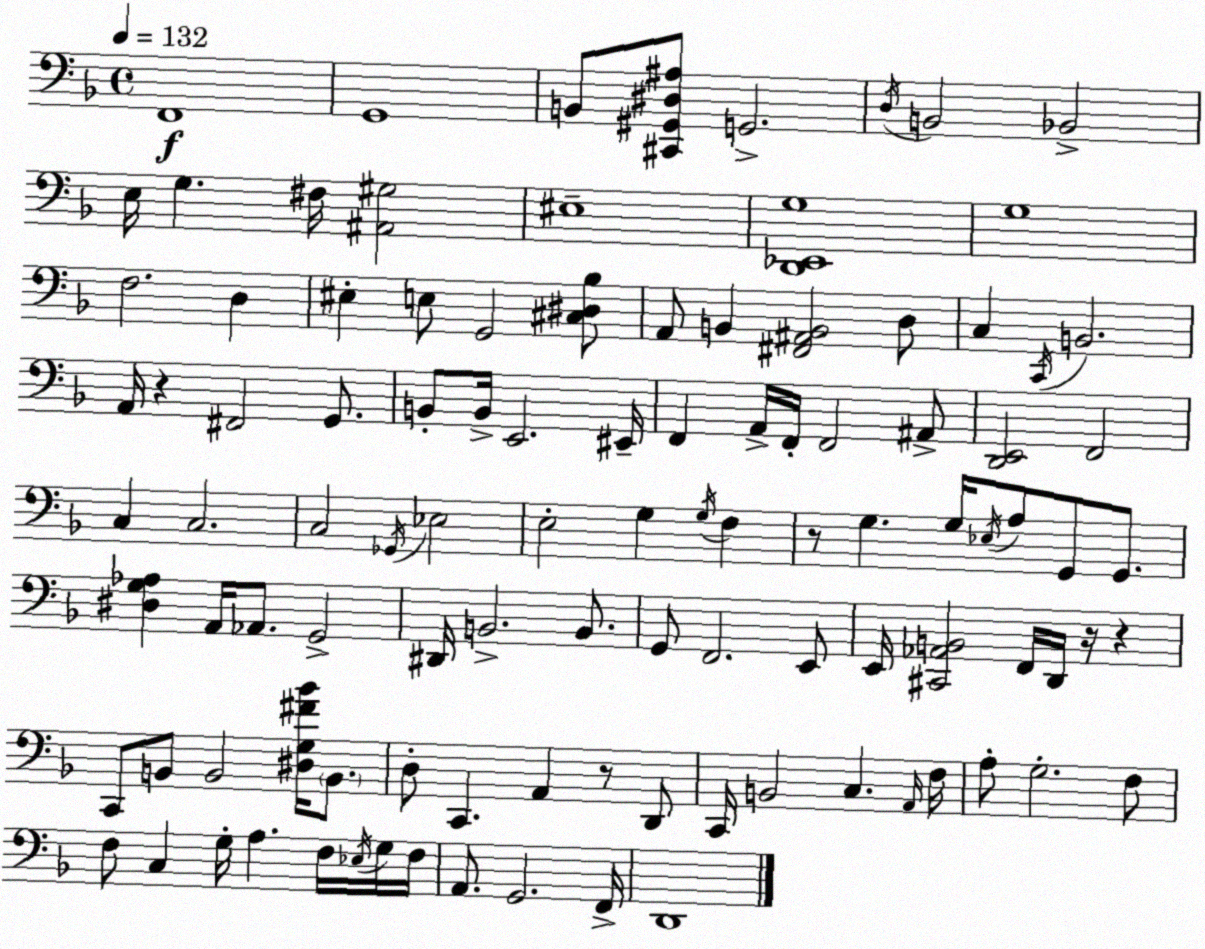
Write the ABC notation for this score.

X:1
T:
M:C
L:1/8
Q:1/4=132
K:F clef=bass
!f!F,,8 | G,,8 | =B,, [^C,,^G,,^D,^A,] !accent!=G,,6 | {/D,/2} =B,,4 !accent!_B,,4 |
E,/2 G,3 ^F,/2 [^A,,^G,]4 | !tenuto!^E,8 | [D,,_E,,G,]8 | G,8 |
F,6 D,2 | .^E,2 =E, G,,4 [^C,^D,B,] | A,, =B,,2 [^F,,^A,,=B,,]4 D, | C,2 {/C,,/2} =B,,6 |
A,,/2 z2 ^F,,4 G,,3/2 | .=B,, !accent!=B,,/2 E,,6 !tenuto!^E,,/2 | F,,2 !accent!A,,/2 .F,,/2 F,,4 !accent!^A,, | [D,,E,,]4 F,,4 |
C,2 C,6 | C,4 {/_G,,/2} _E,4 | .E,4 G,2 {/G,/2} F,2 | z G,3 G,/2 {/_E,/2} A, G,, G,,3/2 |
[^D,G,_A,]2 =A,,/2 _A,,3/2 !accent!G,,4 | ^D,,/2 !accent!=B,,6 =B,,3/2 | G,, F,,6 E,, | E,,/2 [^C,,_A,,=B,,]4 F,,/2 D,,/2 z/2 z2 |
C,, =B,, =B,,4 [^D,G,^F_B]/2 =B,,3/2 | .D, C,,3 A,,2 z D,, | C,,/2 =B,,4 C,3 {A,,/2} F,/2 | .A, .G,6 F, |
F, C,2 .G,/2 A,3 F,/2 {/_E,/2} G,/2 F,/2 | A,,3/2 G,,6 !accent!F,,/2 | D,,8 |]